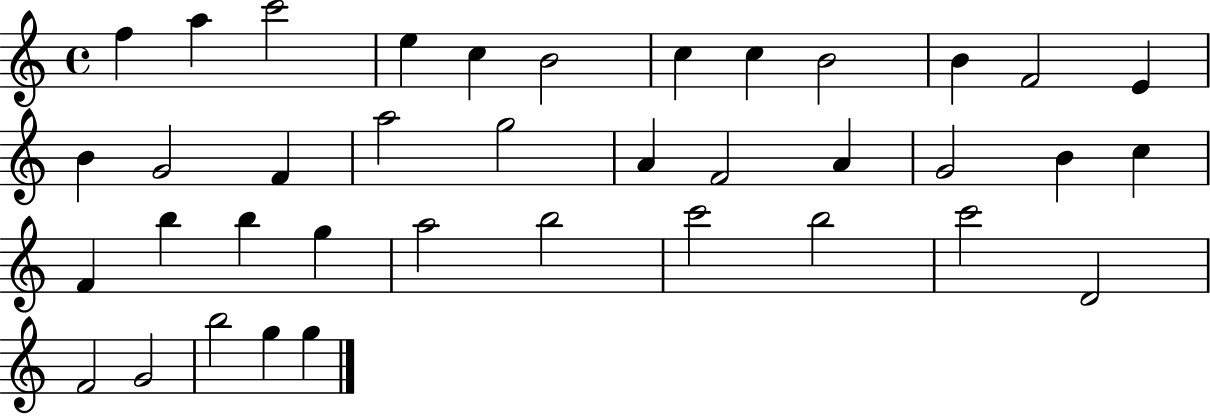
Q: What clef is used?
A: treble